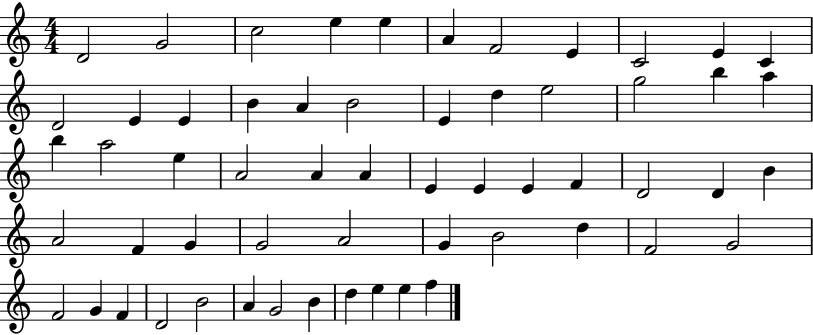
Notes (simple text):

D4/h G4/h C5/h E5/q E5/q A4/q F4/h E4/q C4/h E4/q C4/q D4/h E4/q E4/q B4/q A4/q B4/h E4/q D5/q E5/h G5/h B5/q A5/q B5/q A5/h E5/q A4/h A4/q A4/q E4/q E4/q E4/q F4/q D4/h D4/q B4/q A4/h F4/q G4/q G4/h A4/h G4/q B4/h D5/q F4/h G4/h F4/h G4/q F4/q D4/h B4/h A4/q G4/h B4/q D5/q E5/q E5/q F5/q